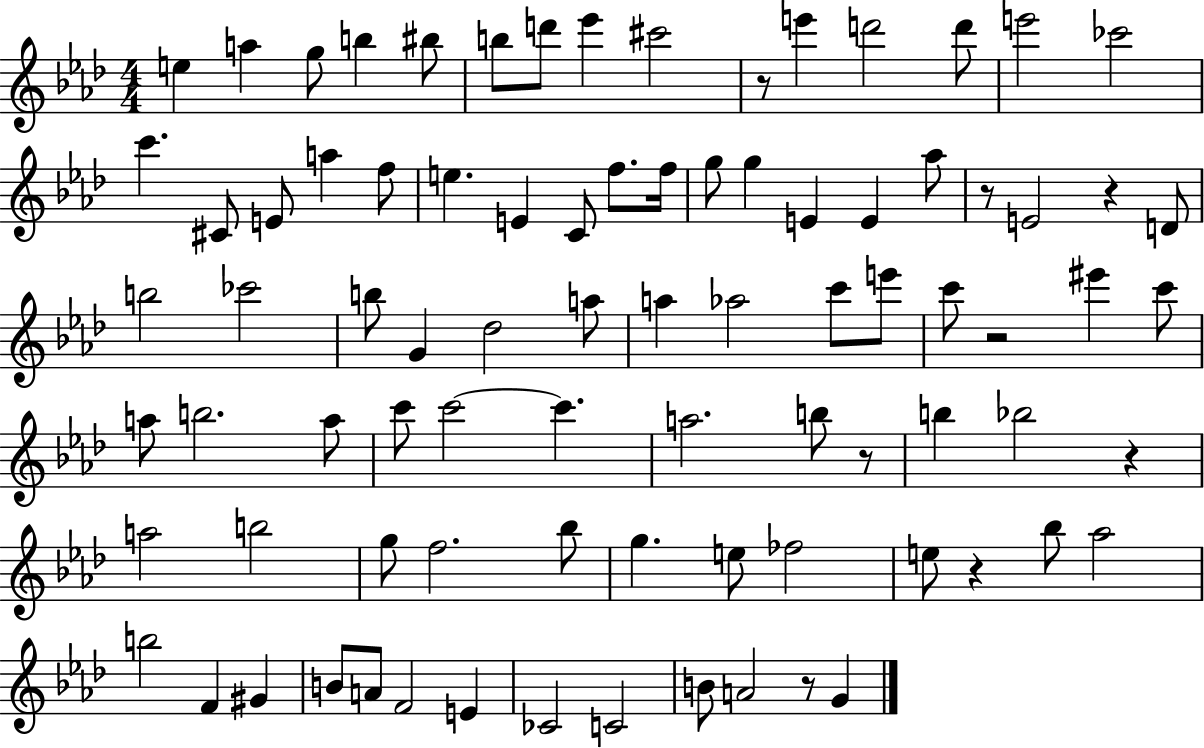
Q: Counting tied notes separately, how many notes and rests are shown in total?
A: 85